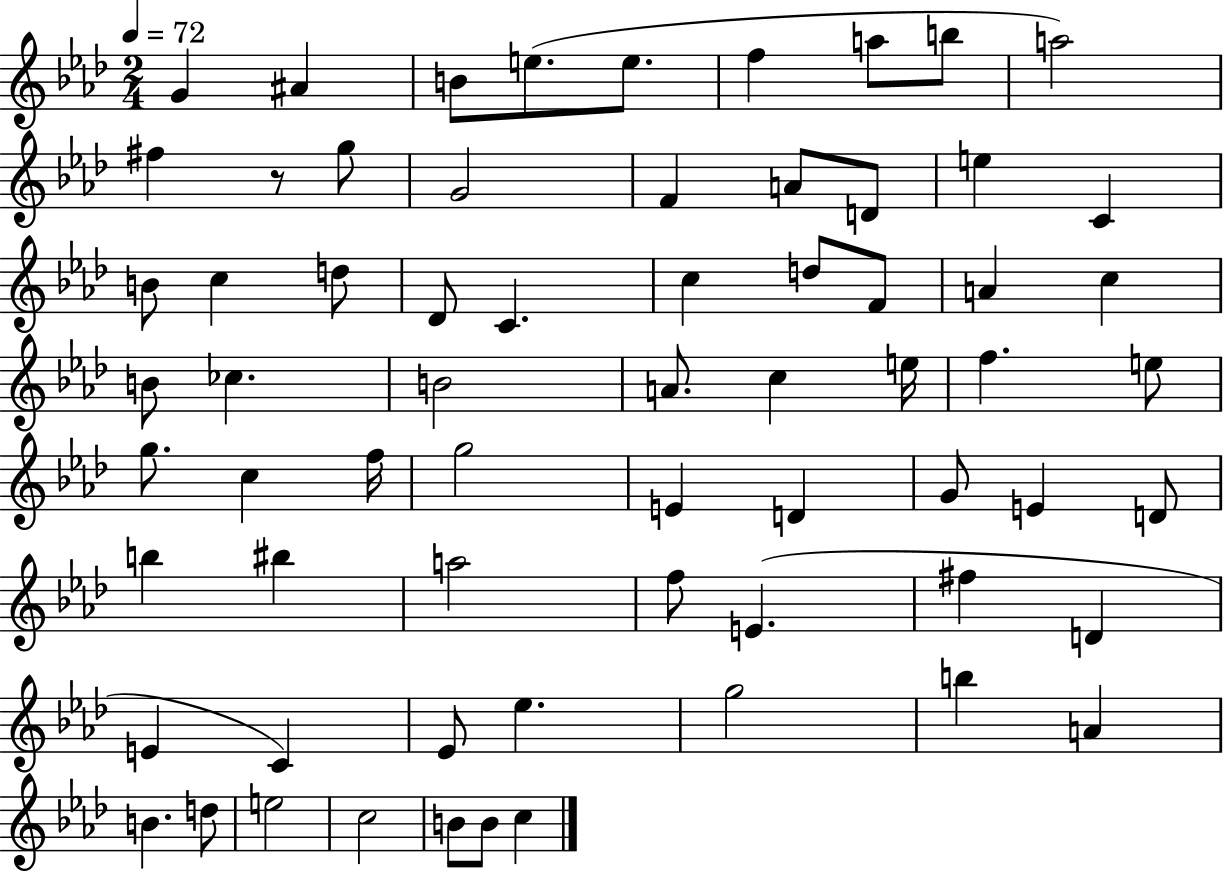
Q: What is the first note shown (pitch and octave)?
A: G4